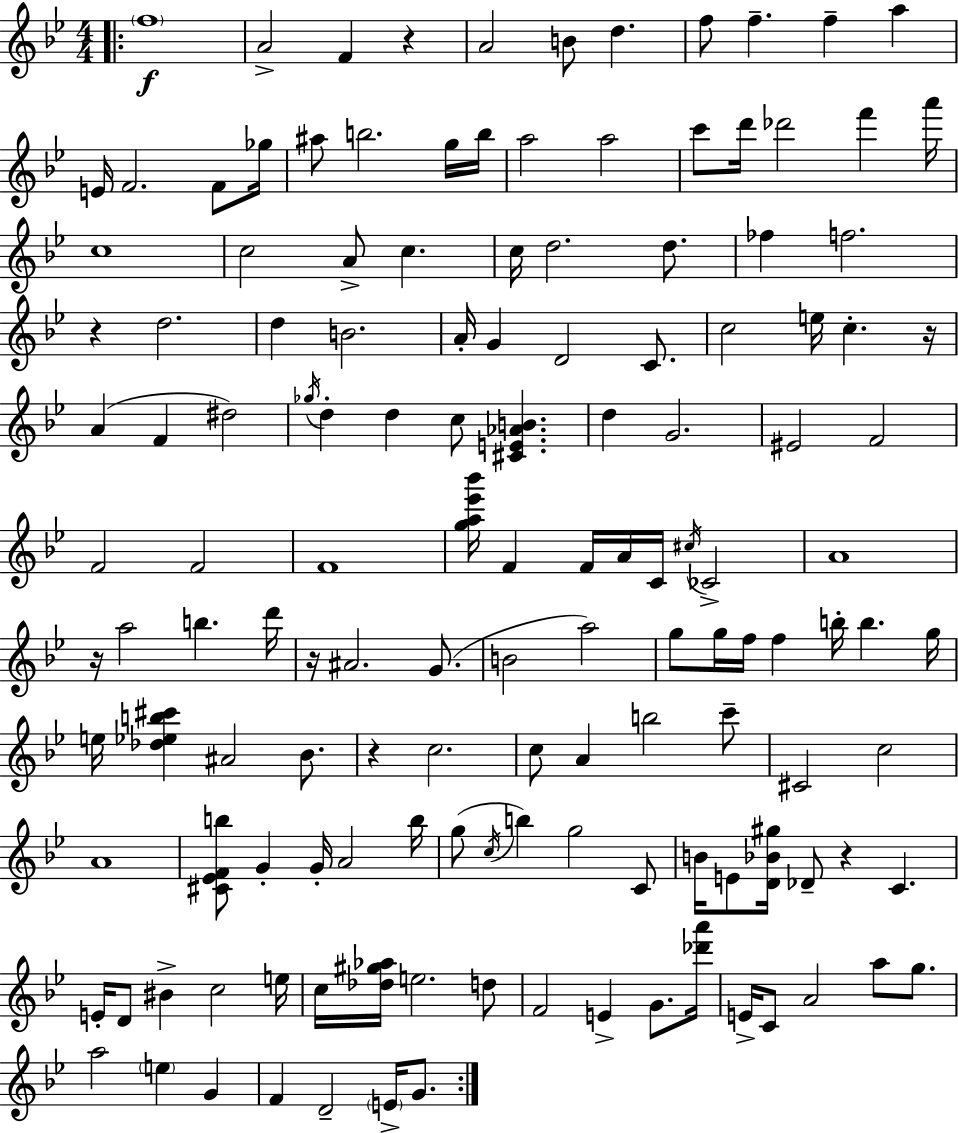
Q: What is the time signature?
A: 4/4